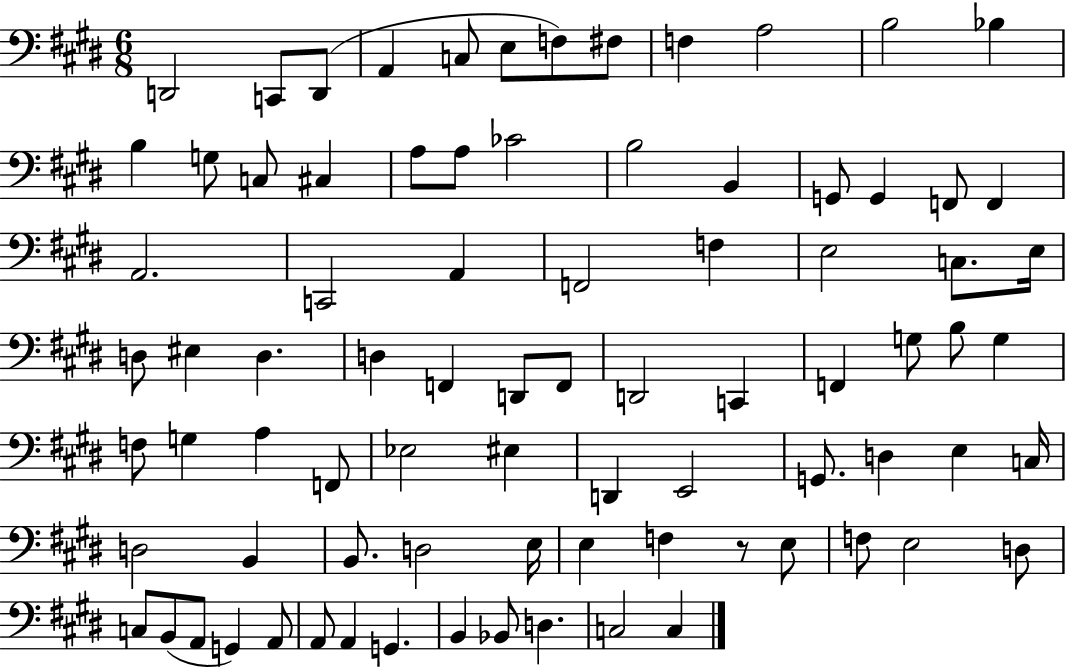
D2/h C2/e D2/e A2/q C3/e E3/e F3/e F#3/e F3/q A3/h B3/h Bb3/q B3/q G3/e C3/e C#3/q A3/e A3/e Cb4/h B3/h B2/q G2/e G2/q F2/e F2/q A2/h. C2/h A2/q F2/h F3/q E3/h C3/e. E3/s D3/e E#3/q D3/q. D3/q F2/q D2/e F2/e D2/h C2/q F2/q G3/e B3/e G3/q F3/e G3/q A3/q F2/e Eb3/h E#3/q D2/q E2/h G2/e. D3/q E3/q C3/s D3/h B2/q B2/e. D3/h E3/s E3/q F3/q R/e E3/e F3/e E3/h D3/e C3/e B2/e A2/e G2/q A2/e A2/e A2/q G2/q. B2/q Bb2/e D3/q. C3/h C3/q